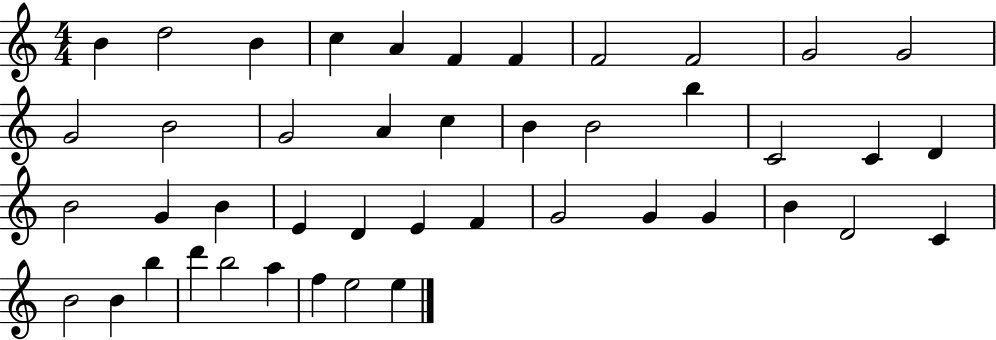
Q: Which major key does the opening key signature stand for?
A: C major